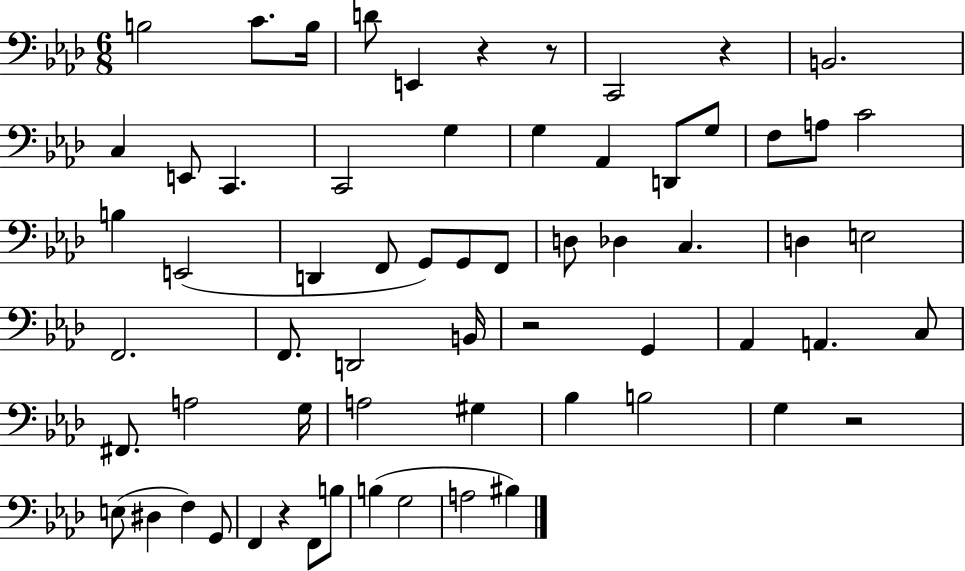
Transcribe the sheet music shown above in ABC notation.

X:1
T:
M:6/8
L:1/8
K:Ab clef=bass
=B,4 C3/2 =B,/2 | =D =E,,2 z2 z | C,,4 z2 | =B,,6 |
C,2 =E,, C,,3 | C,,4 G,2 | G,2 A,,2 =D,, G, | F, =A, C4 |
=B,2 (=E,,4 | =D,,2 F,, G,,) G,, F,, | =D, _D,2 C,3 | =D,2 =E,4 |
F,,6 | F,,3/2 =D,,4 =B,,/2 | z4 G,,2 | A,,2 =A,,3 C, |
^F,,3/2 =A,4 G,/2 | =A,4 ^G,2 | B,2 =B,4 | G,2 z4 |
(=E, ^D,2 F,2) G,, | F,,2 z2 F,, =B, | (=B,2 G,4 | =A,4 ^B,2) |]